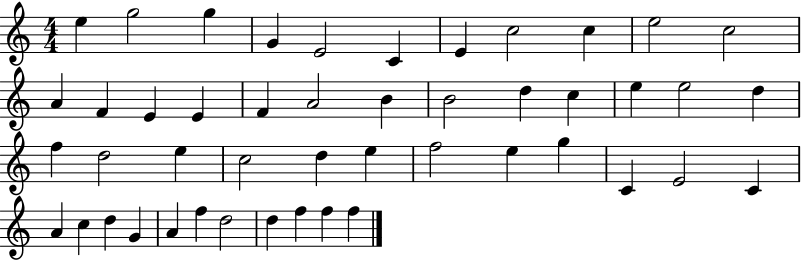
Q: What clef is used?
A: treble